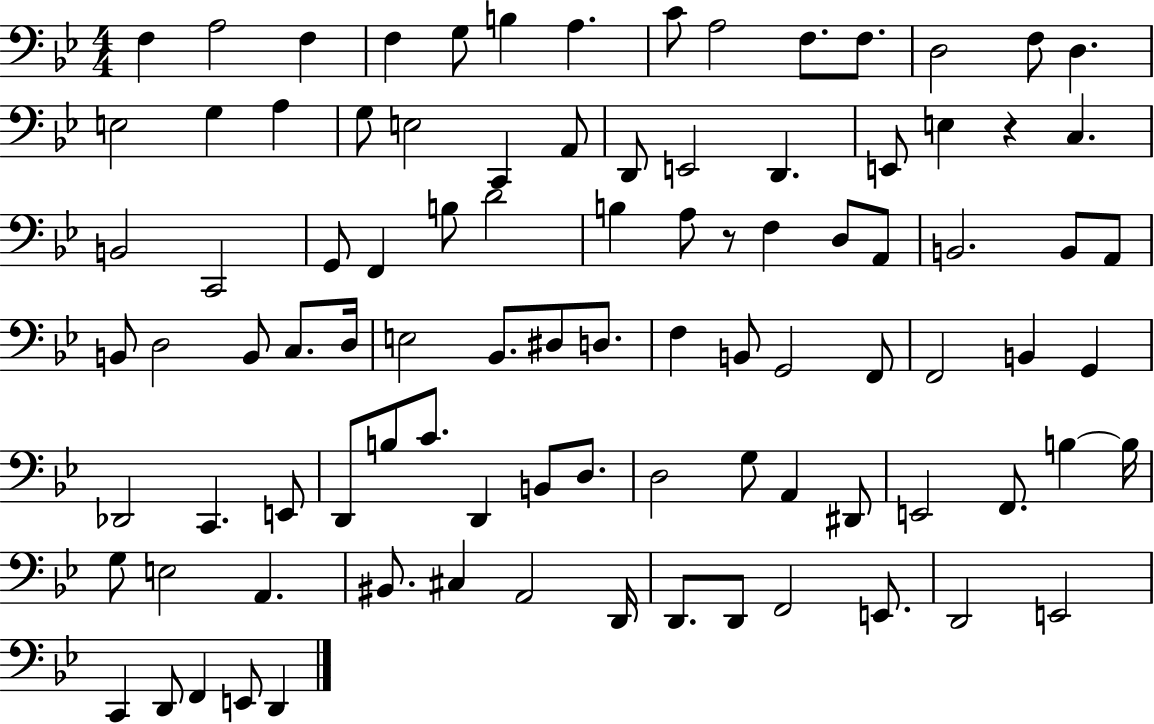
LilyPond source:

{
  \clef bass
  \numericTimeSignature
  \time 4/4
  \key bes \major
  f4 a2 f4 | f4 g8 b4 a4. | c'8 a2 f8. f8. | d2 f8 d4. | \break e2 g4 a4 | g8 e2 c,4 a,8 | d,8 e,2 d,4. | e,8 e4 r4 c4. | \break b,2 c,2 | g,8 f,4 b8 d'2 | b4 a8 r8 f4 d8 a,8 | b,2. b,8 a,8 | \break b,8 d2 b,8 c8. d16 | e2 bes,8. dis8 d8. | f4 b,8 g,2 f,8 | f,2 b,4 g,4 | \break des,2 c,4. e,8 | d,8 b8 c'8. d,4 b,8 d8. | d2 g8 a,4 dis,8 | e,2 f,8. b4~ b16 | \break g8 e2 a,4. | bis,8. cis4 a,2 d,16 | d,8. d,8 f,2 e,8. | d,2 e,2 | \break c,4 d,8 f,4 e,8 d,4 | \bar "|."
}